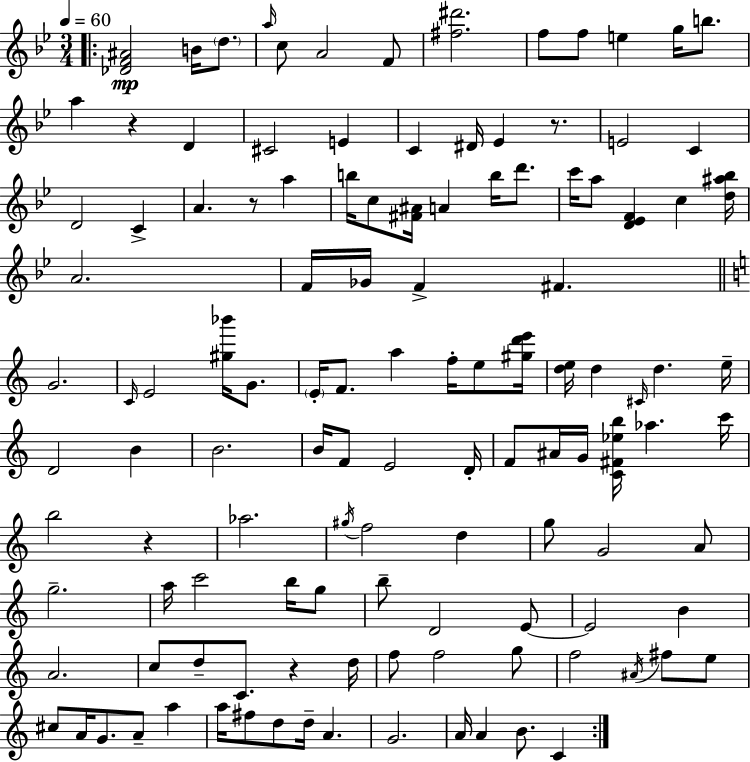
{
  \clef treble
  \numericTimeSignature
  \time 3/4
  \key bes \major
  \tempo 4 = 60
  \repeat volta 2 { \bar ".|:" <des' f' ais'>2\mp b'16 \parenthesize d''8. | \grace { a''16 } c''8 a'2 f'8 | <fis'' dis'''>2. | f''8 f''8 e''4 g''16 b''8. | \break a''4 r4 d'4 | cis'2 e'4 | c'4 dis'16 ees'4 r8. | e'2 c'4 | \break d'2 c'4-> | a'4. r8 a''4 | b''16 c''8 <fis' ais'>16 a'4 b''16 d'''8. | c'''16 a''8 <d' ees' f'>4 c''4 <d'' ais'' bes''>16 | \break a'2. | f'16 ges'16 f'4-> fis'4. | \bar "||" \break \key a \minor g'2. | \grace { c'16 } e'2 <gis'' bes'''>16 g'8. | \parenthesize e'16-. f'8. a''4 f''16-. e''8 <gis'' d''' e'''>16 | <d'' e''>16 d''4 \grace { cis'16 } d''4. e''16-- | \break d'2 b'4 | b'2. | b'16 f'8 e'2 d'16-. | f'8 ais'16 g'16 <c' fis' ees'' b''>16 aes''4. c'''16 | \break b''2 r4 | aes''2. | \acciaccatura { gis''16 } f''2 d''4 | g''8 g'2 a'8 | \break g''2.-- | a''16 c'''2 b''16 g''8 | b''8-- d'2 e'8~ | e'2 b'4 | \break a'2. | c''8 d''8-- c'8. r4 d''16 | f''8 f''2 g''8 | f''2 \acciaccatura { ais'16 } fis''8 e''8 | \break cis''8 a'16 g'8. a'8-- a''4 | a''16 fis''8 d''8 d''16-- a'4. | g'2. | a'16 a'4 b'8. c'4 | \break }
}